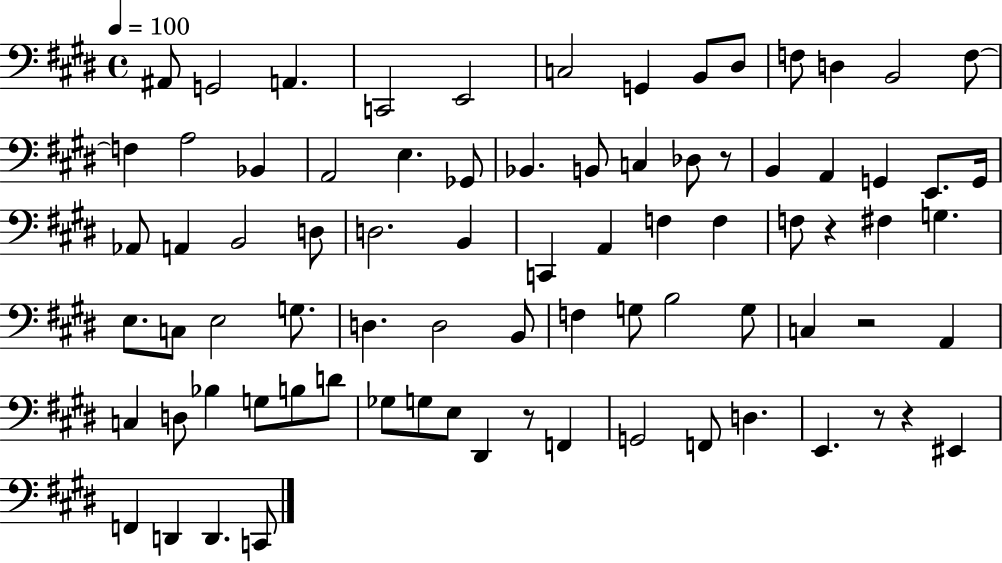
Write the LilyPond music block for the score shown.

{
  \clef bass
  \time 4/4
  \defaultTimeSignature
  \key e \major
  \tempo 4 = 100
  ais,8 g,2 a,4. | c,2 e,2 | c2 g,4 b,8 dis8 | f8 d4 b,2 f8~ | \break f4 a2 bes,4 | a,2 e4. ges,8 | bes,4. b,8 c4 des8 r8 | b,4 a,4 g,4 e,8. g,16 | \break aes,8 a,4 b,2 d8 | d2. b,4 | c,4 a,4 f4 f4 | f8 r4 fis4 g4. | \break e8. c8 e2 g8. | d4. d2 b,8 | f4 g8 b2 g8 | c4 r2 a,4 | \break c4 d8 bes4 g8 b8 d'8 | ges8 g8 e8 dis,4 r8 f,4 | g,2 f,8 d4. | e,4. r8 r4 eis,4 | \break f,4 d,4 d,4. c,8 | \bar "|."
}